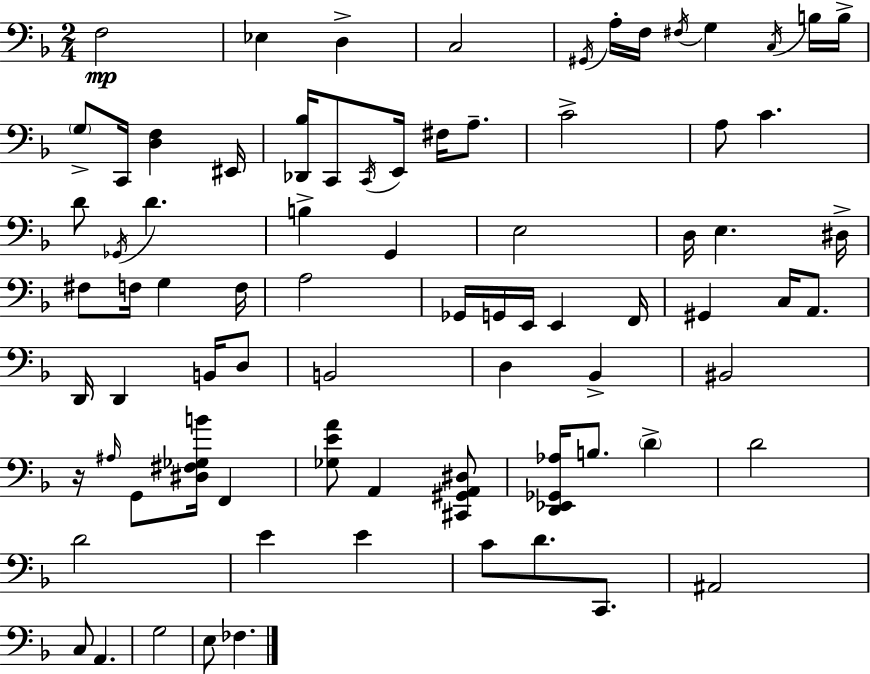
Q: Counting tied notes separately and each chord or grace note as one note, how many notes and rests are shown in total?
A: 79